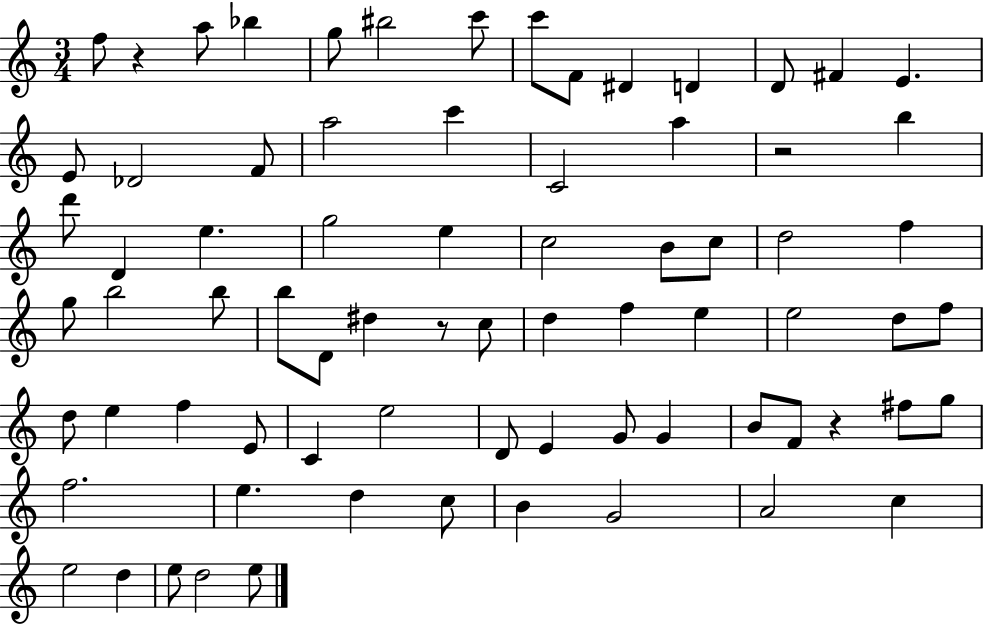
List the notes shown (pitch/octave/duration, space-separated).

F5/e R/q A5/e Bb5/q G5/e B#5/h C6/e C6/e F4/e D#4/q D4/q D4/e F#4/q E4/q. E4/e Db4/h F4/e A5/h C6/q C4/h A5/q R/h B5/q D6/e D4/q E5/q. G5/h E5/q C5/h B4/e C5/e D5/h F5/q G5/e B5/h B5/e B5/e D4/e D#5/q R/e C5/e D5/q F5/q E5/q E5/h D5/e F5/e D5/e E5/q F5/q E4/e C4/q E5/h D4/e E4/q G4/e G4/q B4/e F4/e R/q F#5/e G5/e F5/h. E5/q. D5/q C5/e B4/q G4/h A4/h C5/q E5/h D5/q E5/e D5/h E5/e